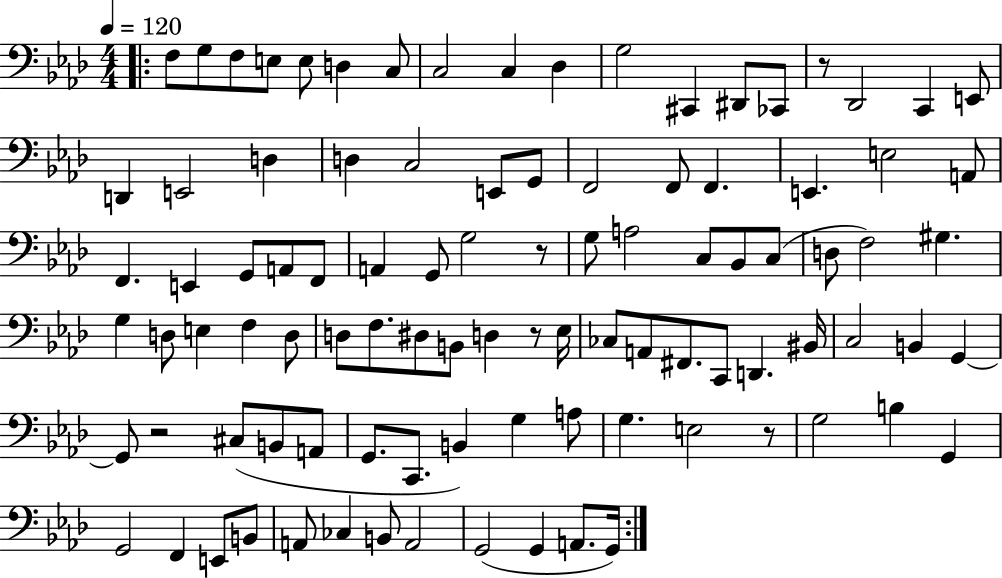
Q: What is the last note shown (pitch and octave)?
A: G2